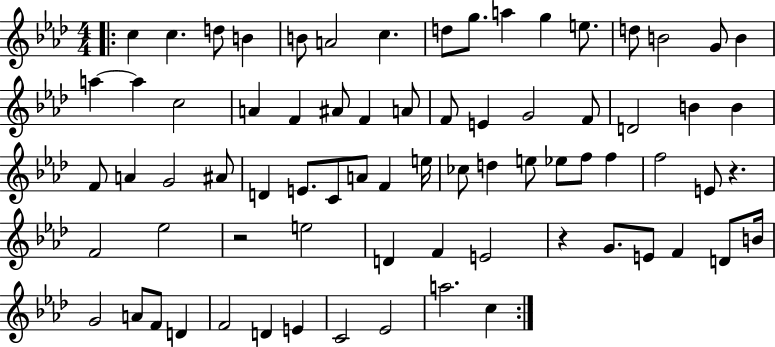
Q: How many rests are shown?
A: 3